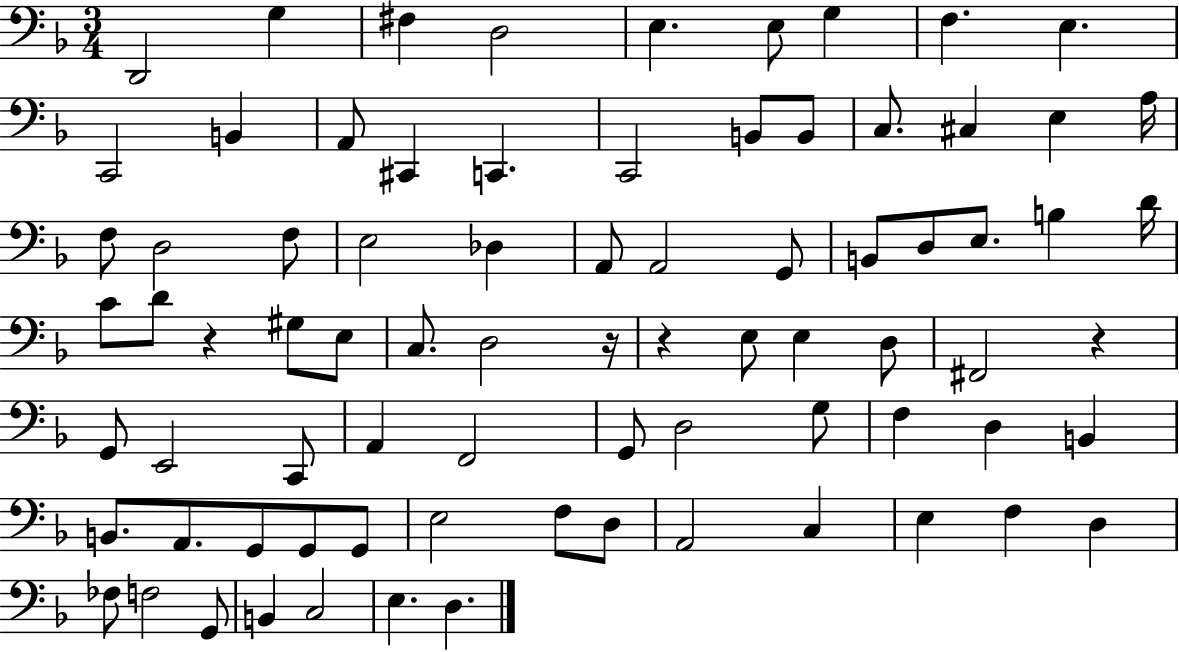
D2/h G3/q F#3/q D3/h E3/q. E3/e G3/q F3/q. E3/q. C2/h B2/q A2/e C#2/q C2/q. C2/h B2/e B2/e C3/e. C#3/q E3/q A3/s F3/e D3/h F3/e E3/h Db3/q A2/e A2/h G2/e B2/e D3/e E3/e. B3/q D4/s C4/e D4/e R/q G#3/e E3/e C3/e. D3/h R/s R/q E3/e E3/q D3/e F#2/h R/q G2/e E2/h C2/e A2/q F2/h G2/e D3/h G3/e F3/q D3/q B2/q B2/e. A2/e. G2/e G2/e G2/e E3/h F3/e D3/e A2/h C3/q E3/q F3/q D3/q Fb3/e F3/h G2/e B2/q C3/h E3/q. D3/q.